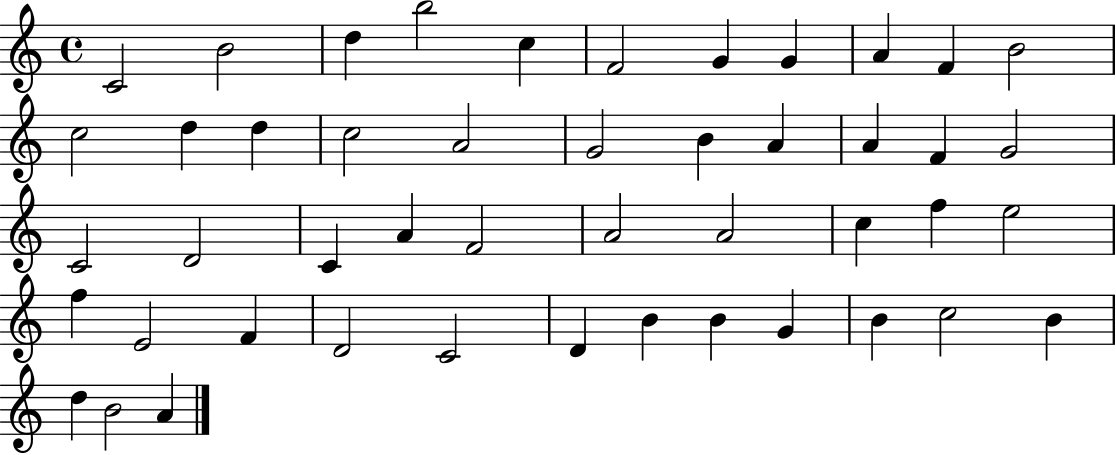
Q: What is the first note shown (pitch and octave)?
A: C4